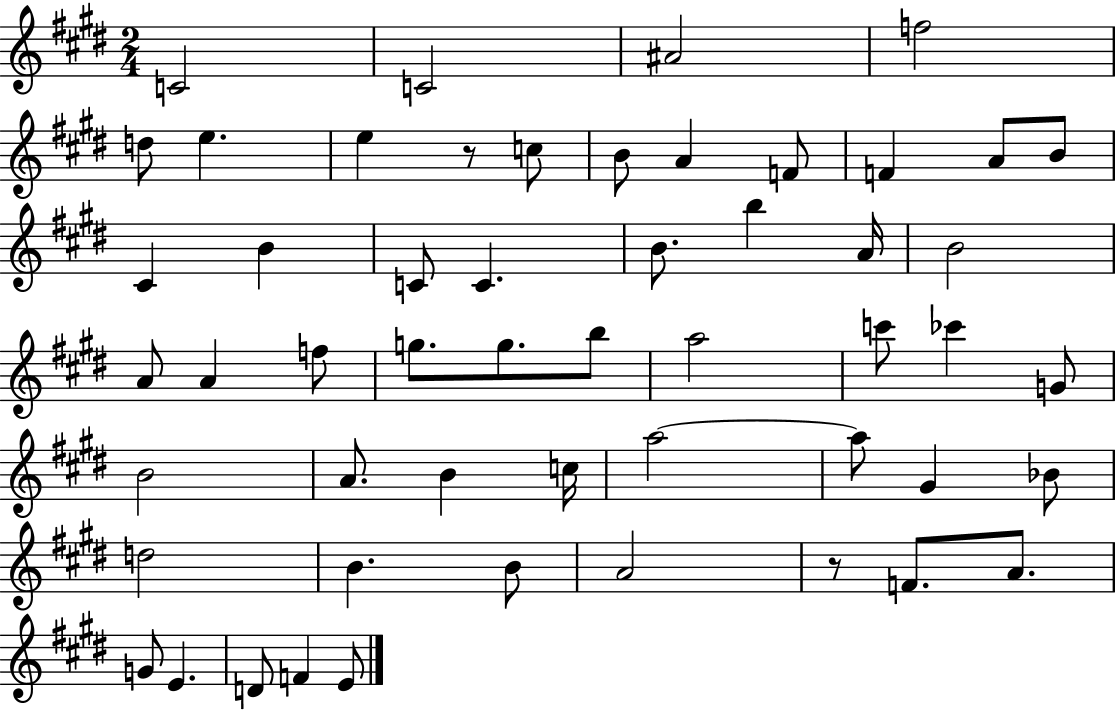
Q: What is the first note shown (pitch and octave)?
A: C4